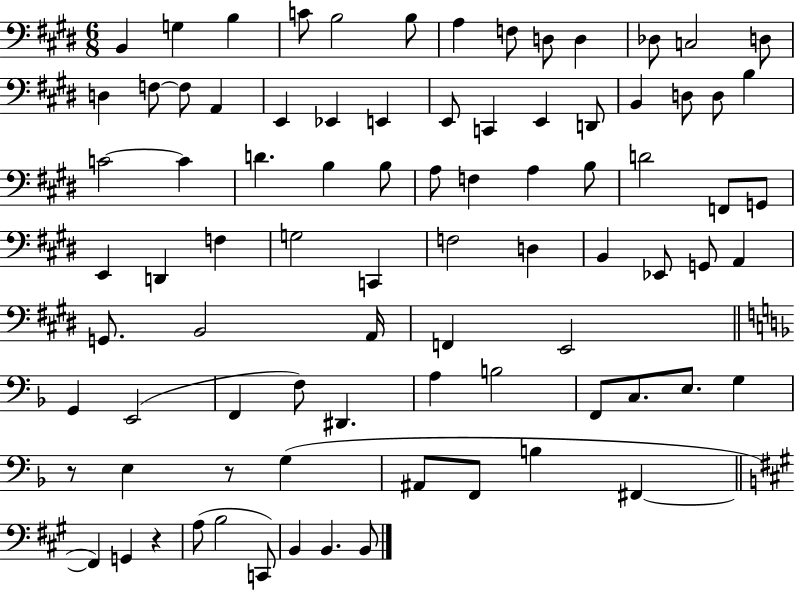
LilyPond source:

{
  \clef bass
  \numericTimeSignature
  \time 6/8
  \key e \major
  b,4 g4 b4 | c'8 b2 b8 | a4 f8 d8 d4 | des8 c2 d8 | \break d4 f8~ f8 a,4 | e,4 ees,4 e,4 | e,8 c,4 e,4 d,8 | b,4 d8 d8 b4 | \break c'2~ c'4 | d'4. b4 b8 | a8 f4 a4 b8 | d'2 f,8 g,8 | \break e,4 d,4 f4 | g2 c,4 | f2 d4 | b,4 ees,8 g,8 a,4 | \break g,8. b,2 a,16 | f,4 e,2 | \bar "||" \break \key f \major g,4 e,2( | f,4 f8) dis,4. | a4 b2 | f,8 c8. e8. g4 | \break r8 e4 r8 g4( | ais,8 f,8 b4 fis,4~ | \bar "||" \break \key a \major fis,4) g,4 r4 | a8( b2 c,8) | b,4 b,4. b,8 | \bar "|."
}